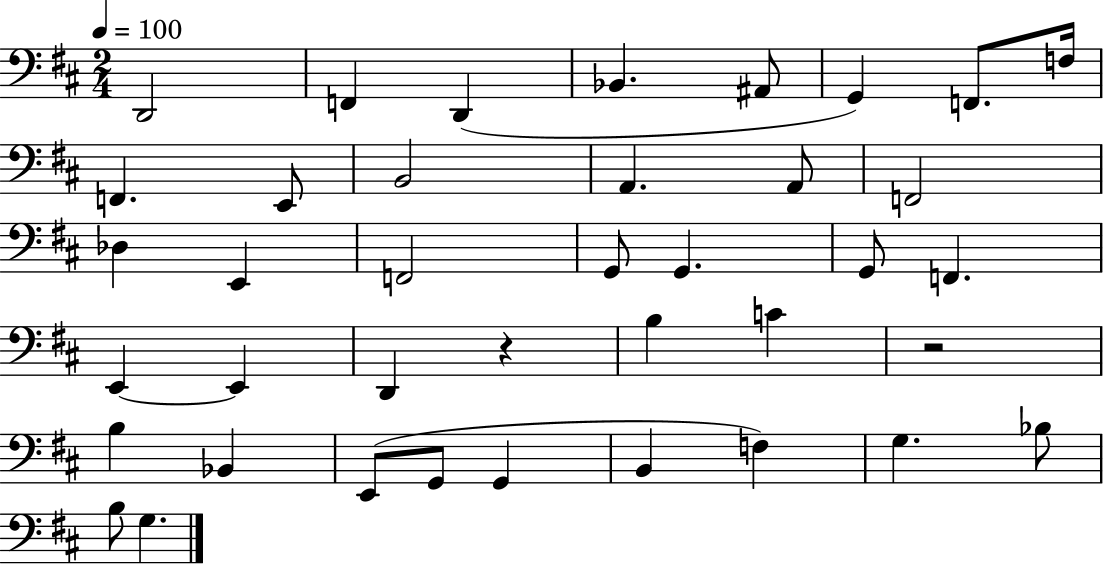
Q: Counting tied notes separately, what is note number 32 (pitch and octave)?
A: B2